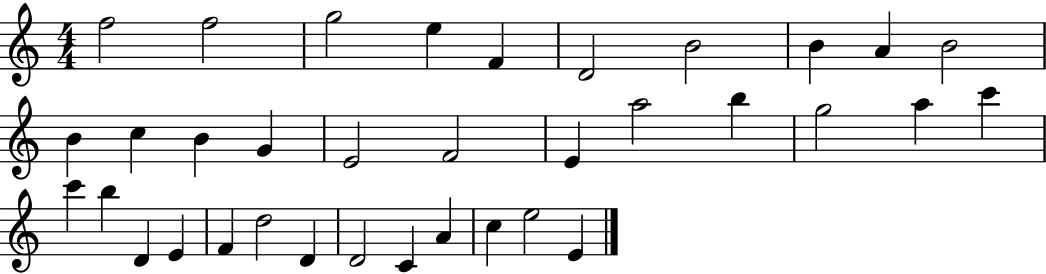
F5/h F5/h G5/h E5/q F4/q D4/h B4/h B4/q A4/q B4/h B4/q C5/q B4/q G4/q E4/h F4/h E4/q A5/h B5/q G5/h A5/q C6/q C6/q B5/q D4/q E4/q F4/q D5/h D4/q D4/h C4/q A4/q C5/q E5/h E4/q